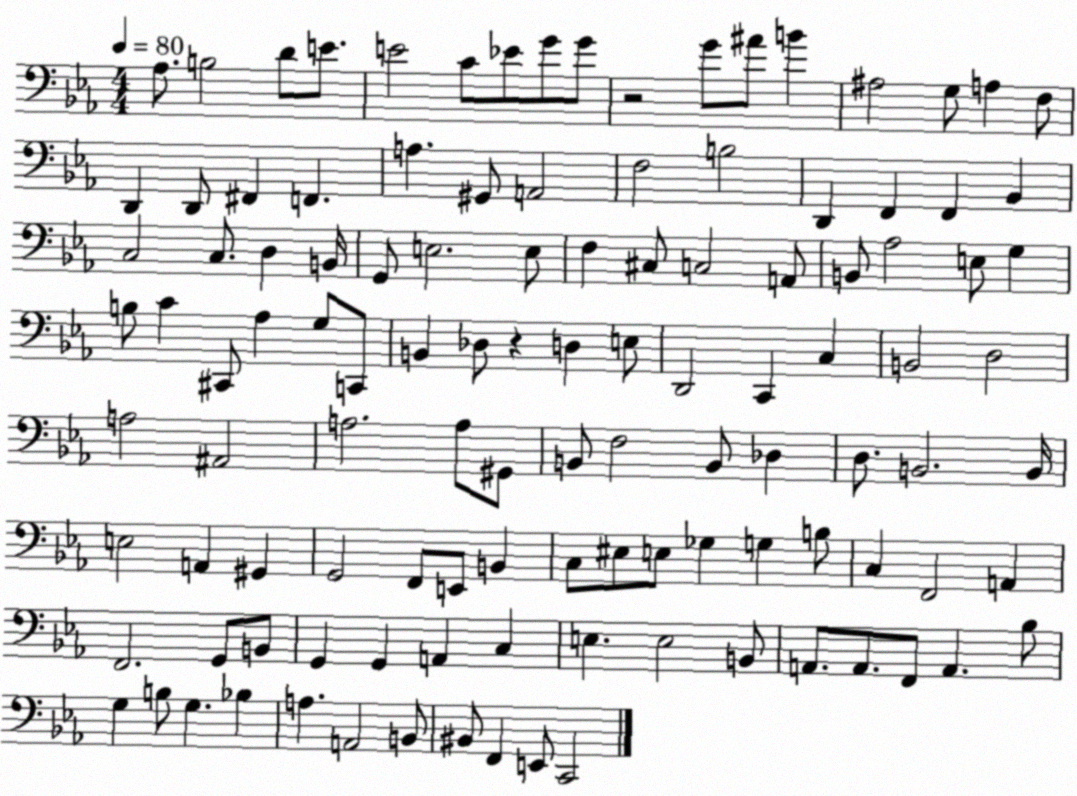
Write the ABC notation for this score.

X:1
T:
M:4/4
L:1/8
Q:1/4=80
K:Eb clef=bass
A,3/2 =B,4 D =E3/2 | =E4 C _E G G | z4 G ^A =B2 | ^A,4 G, =A,2 F, |
D,,2 D,, ^F,,2 =F,,3 | =A,3 ^G,, =A,,4 | F,4 =B,4 | D,,2 F,,2 F,,2 B,,2 |
C,4 C,3/2 D,2 =B,,/2 | G,, =E,6 =E, | F,2 ^C, =C,4 =A,, | =B,, A,4 =E, G,2 |
=B, C2 ^C,, A,2 G, =C,, | =B,,2 _D, z2 =D,2 =E, | D,,4 C,,2 C,2 | =B,,4 D,4 |
=A,4 ^A,,4 | =A,6 =A, ^G,, | =B,, F,4 =B,, _D,2 | D,3/2 =B,,6 =B,,/2 |
=E,4 =A,,2 ^G,,2 | G,,4 F,, =E,, =B,,2 | C, ^E, =E, _G,2 =G,2 =B, | C,2 F,,4 =A,,2 |
F,,6 G,, =B,, | G,,2 G,,2 =A,,2 C,2 | =E,3 =E,4 =B,, | =A,,3/2 =A,,3/2 F,, =A,,3 B, |
G,2 =B, G,3 _B,2 | =A,3 =A,,4 =B,, | ^B,, F,,2 =E,, C,,4 |]